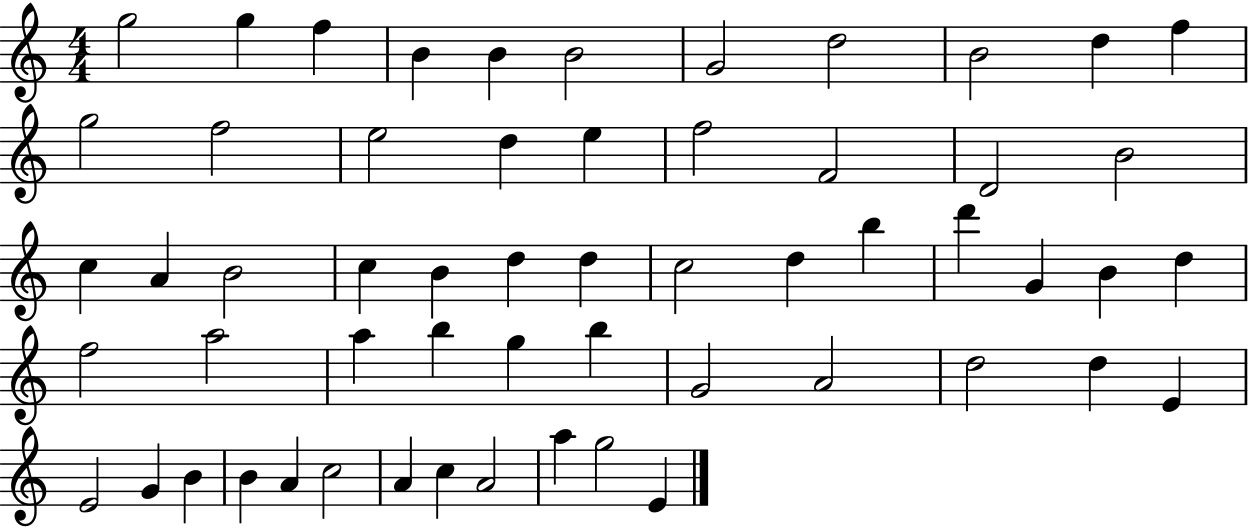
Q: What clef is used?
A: treble